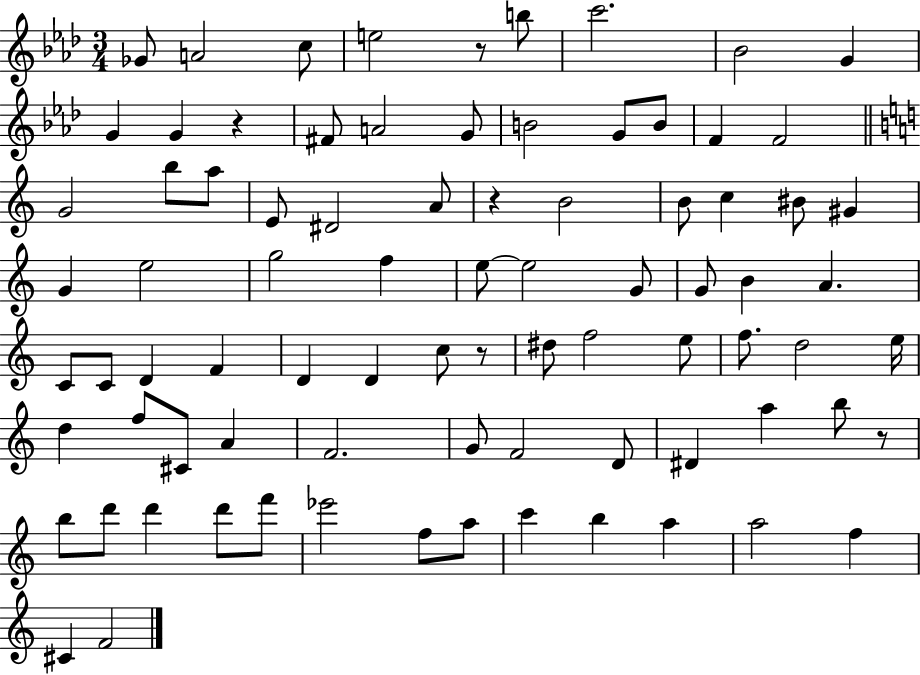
{
  \clef treble
  \numericTimeSignature
  \time 3/4
  \key aes \major
  ges'8 a'2 c''8 | e''2 r8 b''8 | c'''2. | bes'2 g'4 | \break g'4 g'4 r4 | fis'8 a'2 g'8 | b'2 g'8 b'8 | f'4 f'2 | \break \bar "||" \break \key c \major g'2 b''8 a''8 | e'8 dis'2 a'8 | r4 b'2 | b'8 c''4 bis'8 gis'4 | \break g'4 e''2 | g''2 f''4 | e''8~ e''2 g'8 | g'8 b'4 a'4. | \break c'8 c'8 d'4 f'4 | d'4 d'4 c''8 r8 | dis''8 f''2 e''8 | f''8. d''2 e''16 | \break d''4 f''8 cis'8 a'4 | f'2. | g'8 f'2 d'8 | dis'4 a''4 b''8 r8 | \break b''8 d'''8 d'''4 d'''8 f'''8 | ees'''2 f''8 a''8 | c'''4 b''4 a''4 | a''2 f''4 | \break cis'4 f'2 | \bar "|."
}